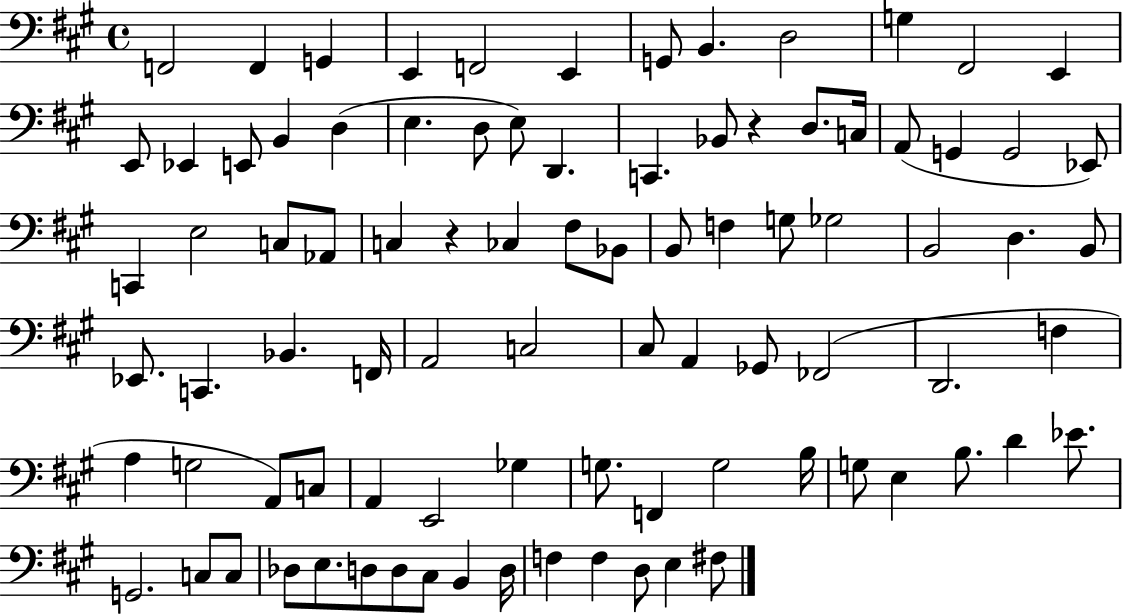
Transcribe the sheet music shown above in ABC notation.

X:1
T:
M:C
L:1/8
K:A clef=bass
=F,,4 =F,,2 =G,,2 | E,,2 =F,,4 E,,2 | =G,, B,,3 D,4 | =G,2 F,,4 E,,2 |
E,, _E,,2 =E,, B,,2 (D,2 | E,3 D, E,) D,,3 | =C,,3 _B,, z2 D,3/2 =C,/2 | (A,, =G,,2 =G,,4 _E,,) |
=C,,2 E,4 =C, _A,, | =C,2 z2 _C,2 F, _B,, | B,, =F,2 =G, _G,4 | B,,4 D,3 B,, |
_E,,3/2 =C,,3 _B,,3 =F,,/2 | A,,4 =C,4 | C, A,,2 _G,, (_F,,4 | D,,6 =F,2 |
A,2 =G,4 A,,) =C, | A,,2 E,,4 _G,2 | =G,3/2 =F,,2 =G,4 B,/2 | =G, E,2 B,3/2 D2 _E3/2 |
=G,,6 =C, =C, | _D, E,3/2 =D, =D, C, B,,2 =D,/2 | =F,2 =F,2 D, E,2 ^F, |]